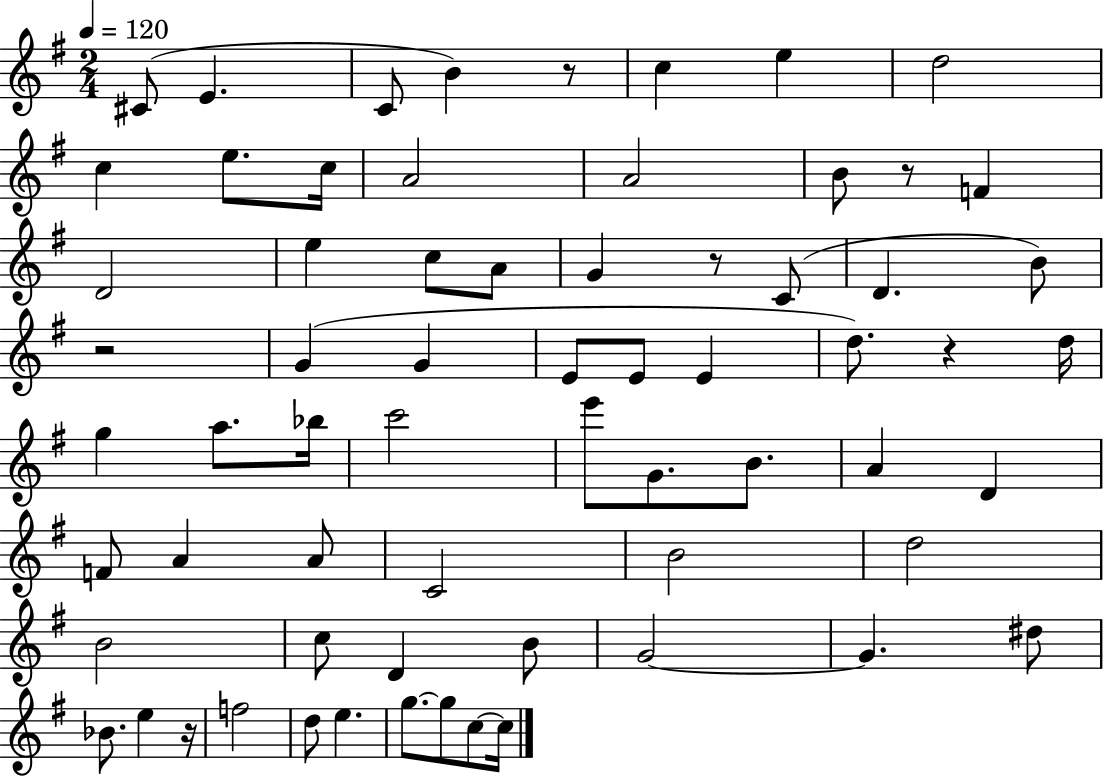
X:1
T:
M:2/4
L:1/8
Q:1/4=120
K:G
(^C E3 | C B2) z | c2 e2 | d4 |
c2 e3/2 c/2 | A4 | A4 | B z =F2 |
D4 | e2 c A | G2 z (C | D3 B) |
z4 | (G2 G2 | E E E2 | d3/2) z2 d/2 |
g2 a3/2 _b/2 | c'4 | e' G3/2 B3/2 | A2 D2 |
=F A2 A | C4 | B4 | d4 |
B4 | c D2 B | G4- | G3 ^d |
_B3/2 e2 z/2 | =f4 | d e3 | g3/2- g c- c/2 |]